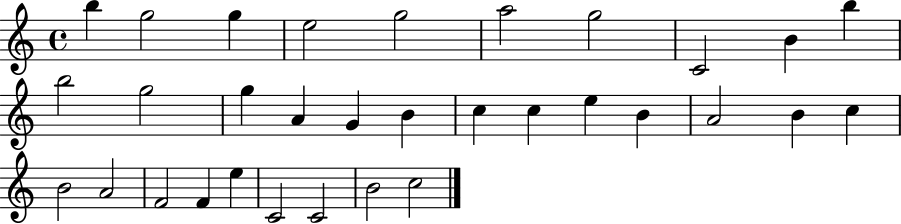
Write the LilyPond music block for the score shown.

{
  \clef treble
  \time 4/4
  \defaultTimeSignature
  \key c \major
  b''4 g''2 g''4 | e''2 g''2 | a''2 g''2 | c'2 b'4 b''4 | \break b''2 g''2 | g''4 a'4 g'4 b'4 | c''4 c''4 e''4 b'4 | a'2 b'4 c''4 | \break b'2 a'2 | f'2 f'4 e''4 | c'2 c'2 | b'2 c''2 | \break \bar "|."
}